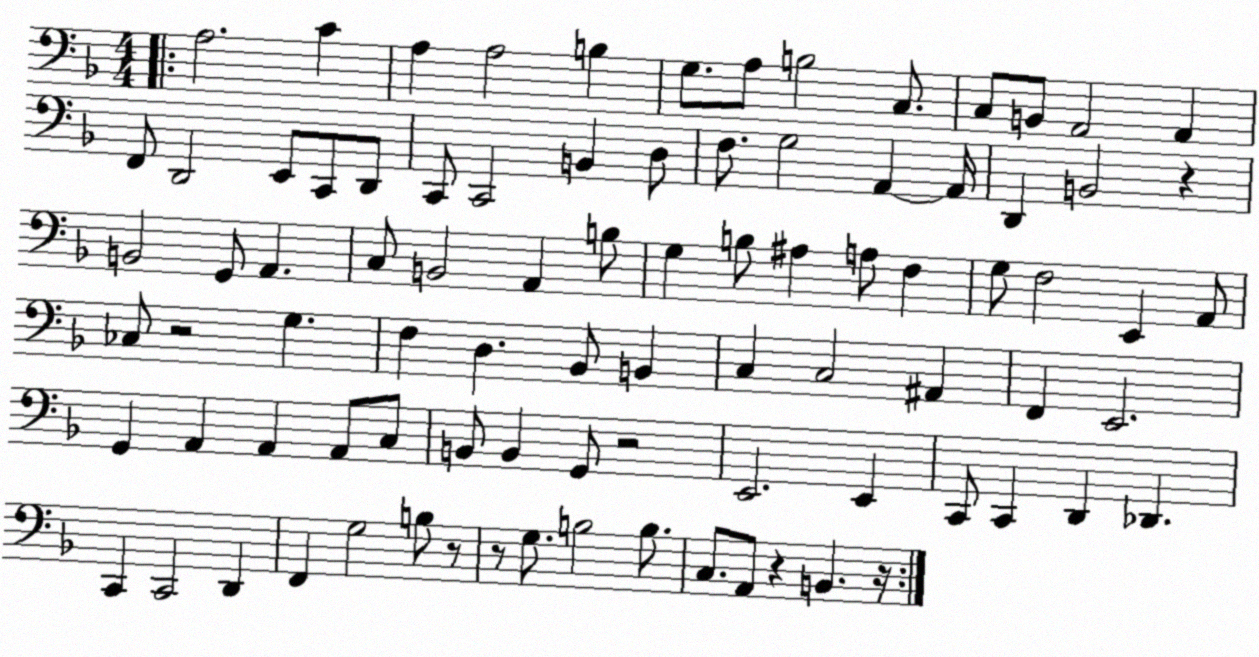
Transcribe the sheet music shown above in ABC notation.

X:1
T:
M:4/4
L:1/8
K:F clef=bass
|: A,6 C2 | A,2 A,4 =B,2 | G,3/2 A, =B,4 C,3/2 | C, =B,, A,,4 A,,2 |
F,, D,,4 E,, C,, D,, | C,, C,,4 =B,,2 D, | F,3/2 G,4 A,,2- A,,/2 | D,,2 =B,,4 z2 |
=B,,4 G,, A,,3 | C, =B,,4 A,,2 =B, | G,2 =B, ^A,2 =A, F,2 | G, F,4 E,,2 A,, |
_C, z4 G,3 | F,2 D,3 B,, =B,,2 | C,2 C,4 ^A,,2 | F,,2 E,,6 |
G,,2 A,,2 A,,2 A,, C, | =B,, =B,,2 G,, z4 | E,,6 E,,2 | C,, C,,2 D,,2 _D,,3 |
C,,2 C,,4 D,,2 | F,,2 G,4 =B, z | z G,3/2 =B,4 =B,3/2 | C,3/2 A,, z2 =B,,3 z/2 :|